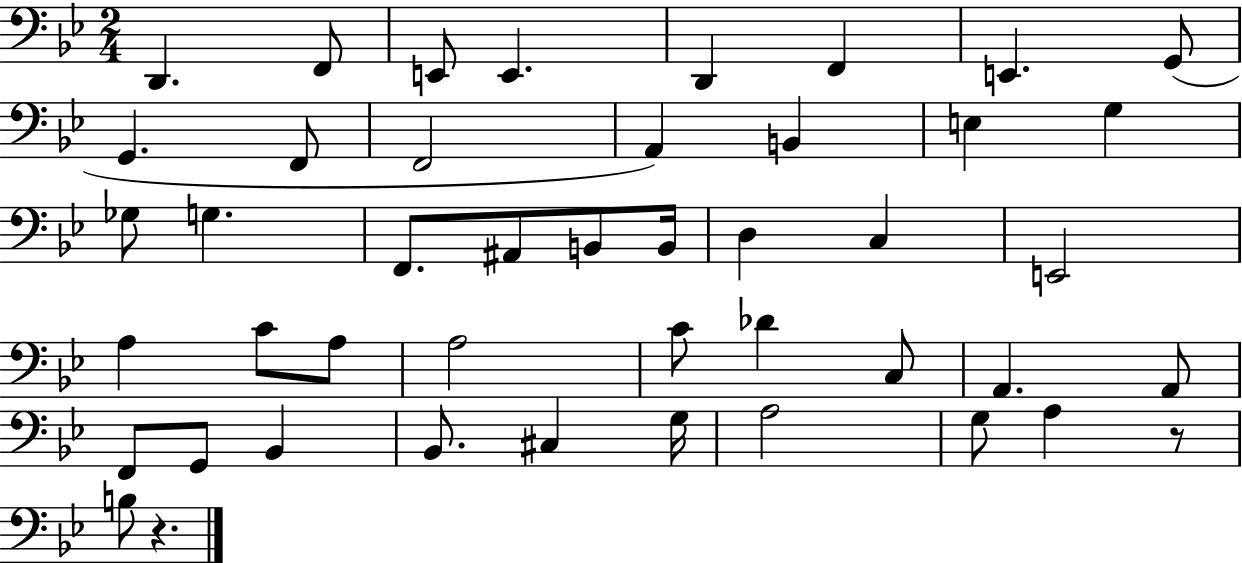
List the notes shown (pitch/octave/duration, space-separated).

D2/q. F2/e E2/e E2/q. D2/q F2/q E2/q. G2/e G2/q. F2/e F2/h A2/q B2/q E3/q G3/q Gb3/e G3/q. F2/e. A#2/e B2/e B2/s D3/q C3/q E2/h A3/q C4/e A3/e A3/h C4/e Db4/q C3/e A2/q. A2/e F2/e G2/e Bb2/q Bb2/e. C#3/q G3/s A3/h G3/e A3/q R/e B3/e R/q.